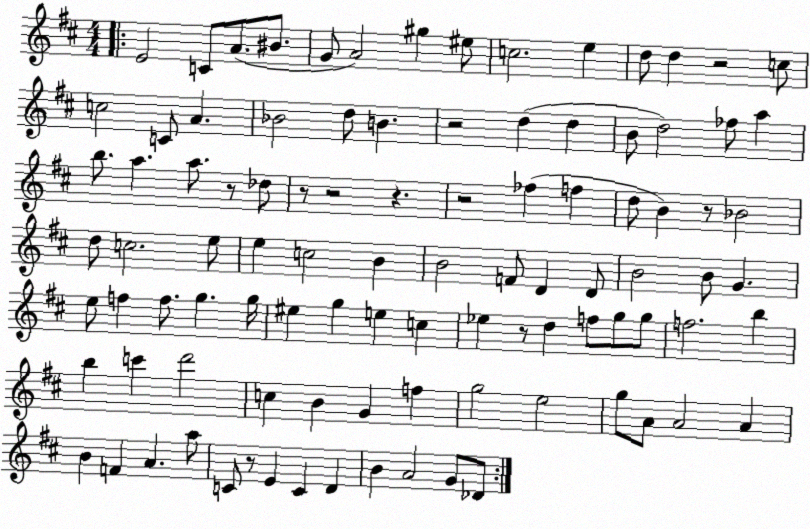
X:1
T:
M:4/4
L:1/8
K:D
|: E4 =C (A3/2 ^B3/2 | G A4) ^g2 ^e | =c6 e2 | d d2 z4 =c |
=c4 =C A3 | _B4 d =B3 | z4 (d2 d2 | B d4) _f a2 |
b3/2 a3 a3/2 z _d | z z4 z3 | z4 (_f2 =f2 | d B2) z _B4 |
d =c6 e | e2 =c4 B2 | B4 =F D2 D | B4 B G3 |
e =f2 =f3/2 g3 g/2 | ^e2 g2 =e2 =c2 | _e2 z d2 =f g g | =f6 b2 |
b2 =c'2 d'4 | =c2 B2 G2 =f2 | g4 e4 | g A A4 A2 |
B2 =F2 A3 a | =C z E2 =C2 D2 | B2 A4 G _D :|